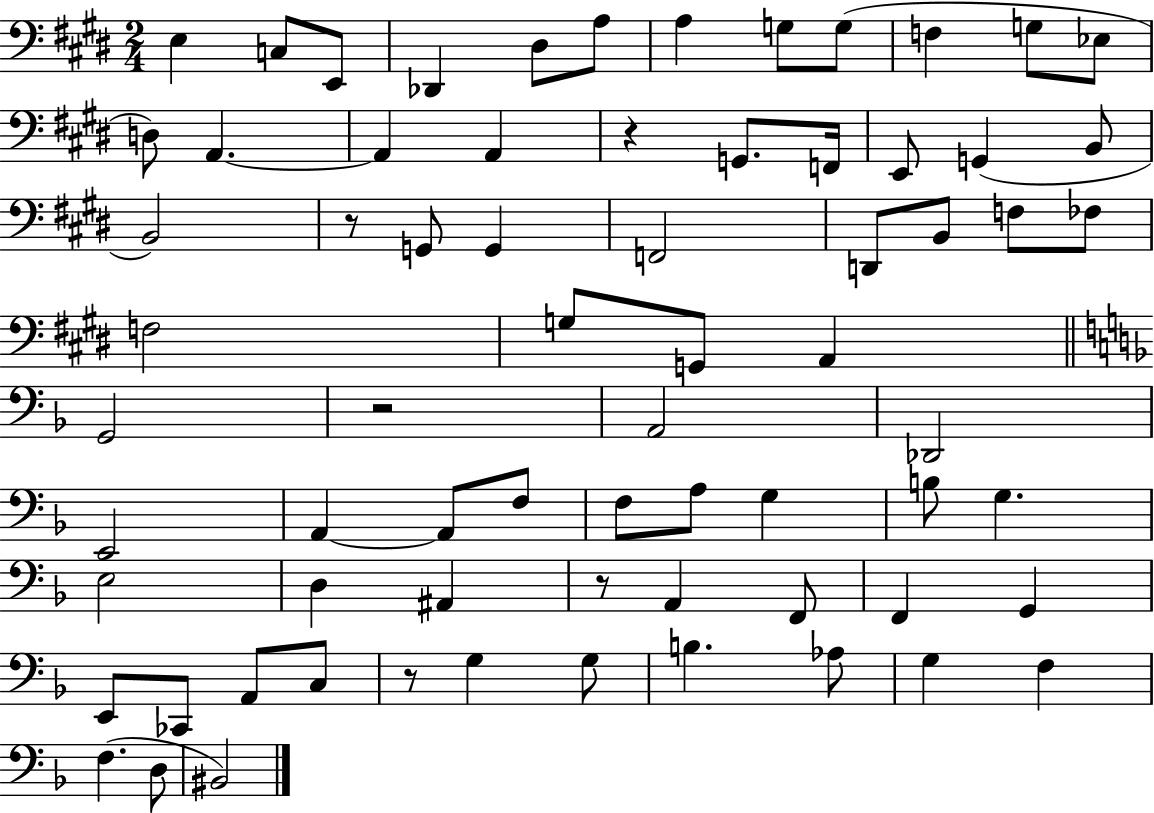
{
  \clef bass
  \numericTimeSignature
  \time 2/4
  \key e \major
  e4 c8 e,8 | des,4 dis8 a8 | a4 g8 g8( | f4 g8 ees8 | \break d8) a,4.~ | a,4 a,4 | r4 g,8. f,16 | e,8 g,4( b,8 | \break b,2) | r8 g,8 g,4 | f,2 | d,8 b,8 f8 fes8 | \break f2 | g8 g,8 a,4 | \bar "||" \break \key f \major g,2 | r2 | a,2 | des,2 | \break e,2 | a,4~ a,8 f8 | f8 a8 g4 | b8 g4. | \break e2 | d4 ais,4 | r8 a,4 f,8 | f,4 g,4 | \break e,8 ces,8 a,8 c8 | r8 g4 g8 | b4. aes8 | g4 f4 | \break f4.( d8 | bis,2) | \bar "|."
}